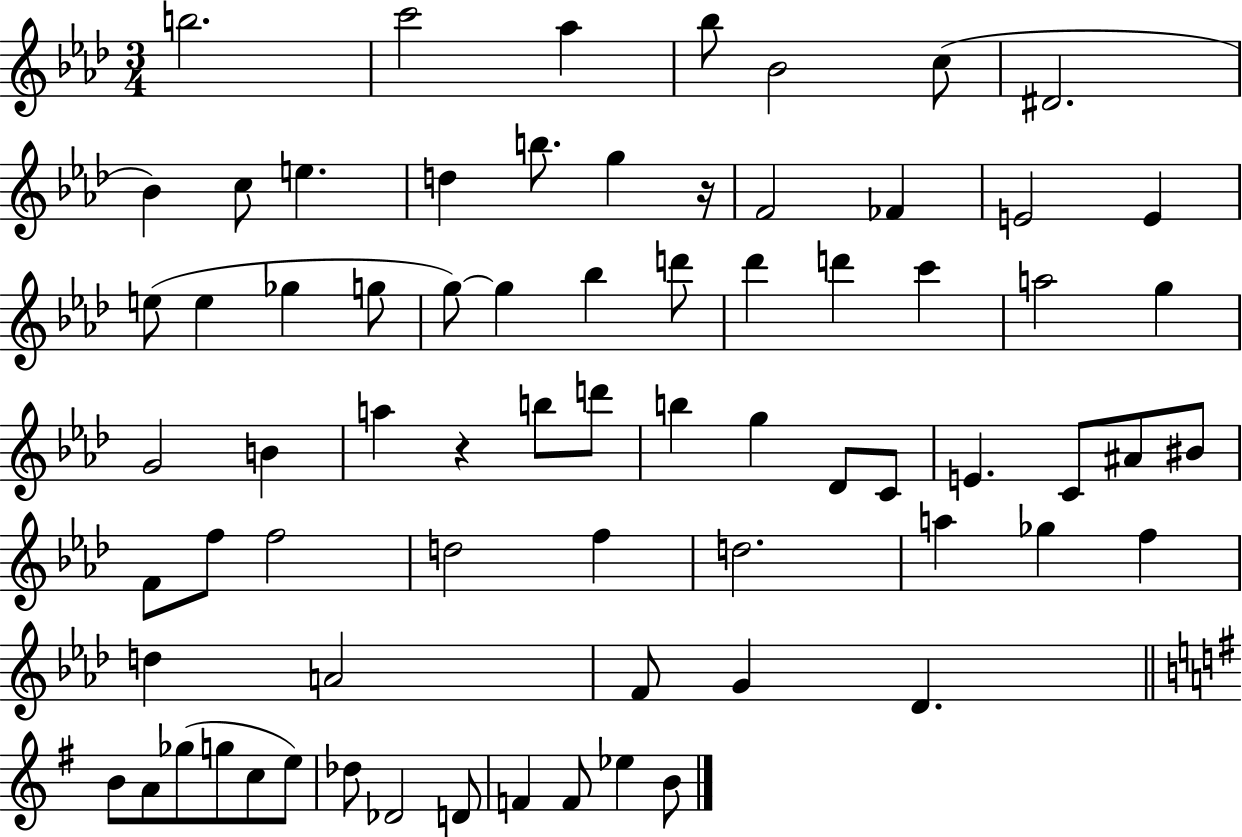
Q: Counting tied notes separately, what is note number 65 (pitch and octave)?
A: Db4